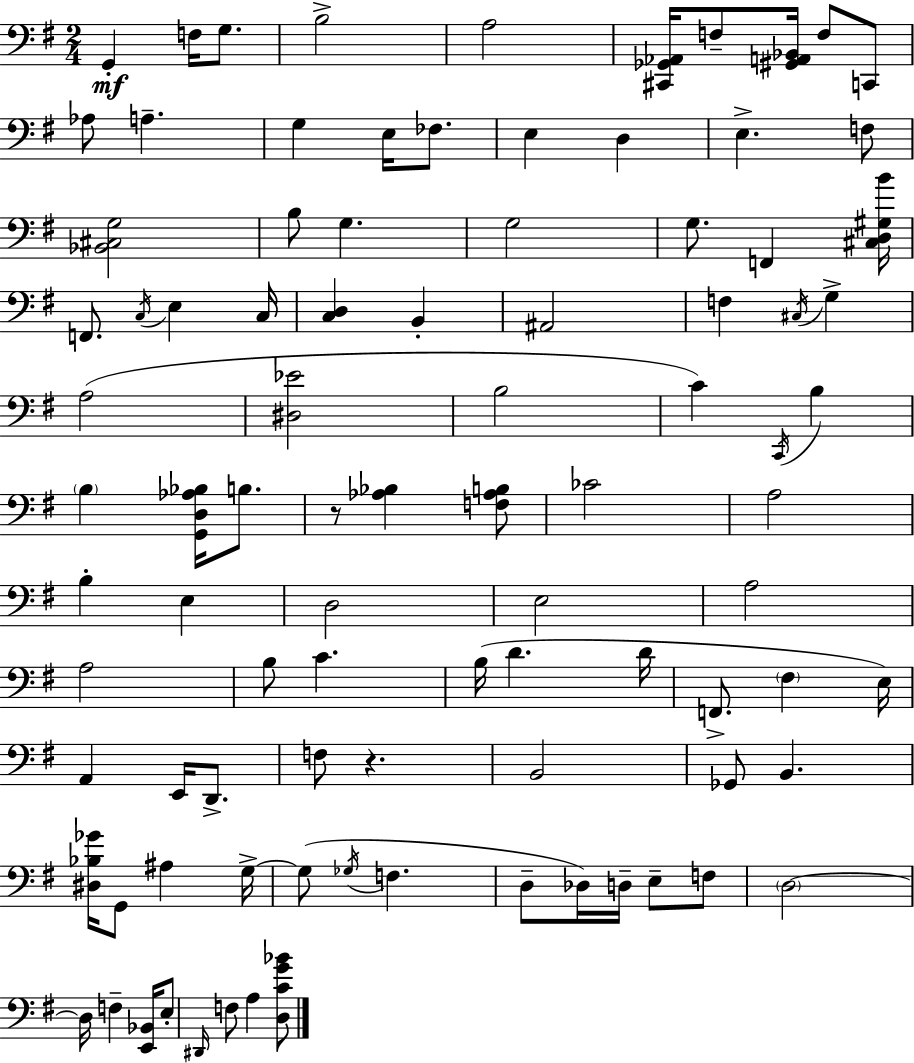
G2/q F3/s G3/e. B3/h A3/h [C#2,Gb2,Ab2]/s F3/e [G#2,A2,Bb2]/s F3/e C2/e Ab3/e A3/q. G3/q E3/s Fb3/e. E3/q D3/q E3/q. F3/e [Bb2,C#3,G3]/h B3/e G3/q. G3/h G3/e. F2/q [C#3,D3,G#3,B4]/s F2/e. {C3/s} E3/q C3/s [C3,D3]/q B2/q A#2/h F3/q {C#3/s} G3/q A3/h [D#3,Eb4]/h B3/h C4/q {C2/s} B3/q B3/q [G2,D3,Ab3,Bb3]/s B3/e. R/e [Ab3,Bb3]/q [F3,Ab3,B3]/e Cb4/h A3/h B3/q E3/q D3/h E3/h A3/h A3/h B3/e C4/q. B3/s D4/q. D4/s F2/e. F#3/q E3/s A2/q E2/s D2/e. F3/e R/q. B2/h Gb2/e B2/q. [D#3,Bb3,Gb4]/s G2/e A#3/q G3/s G3/e {Gb3/s} F3/q. D3/e Db3/s D3/s E3/e F3/e D3/h D3/s F3/q [E2,Bb2]/s E3/e {D#2/s} F3/e A3/q [D3,C4,G4,Bb4]/e